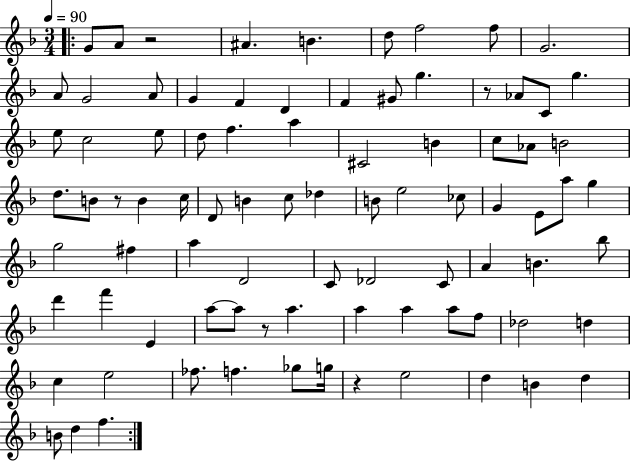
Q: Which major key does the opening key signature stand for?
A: F major